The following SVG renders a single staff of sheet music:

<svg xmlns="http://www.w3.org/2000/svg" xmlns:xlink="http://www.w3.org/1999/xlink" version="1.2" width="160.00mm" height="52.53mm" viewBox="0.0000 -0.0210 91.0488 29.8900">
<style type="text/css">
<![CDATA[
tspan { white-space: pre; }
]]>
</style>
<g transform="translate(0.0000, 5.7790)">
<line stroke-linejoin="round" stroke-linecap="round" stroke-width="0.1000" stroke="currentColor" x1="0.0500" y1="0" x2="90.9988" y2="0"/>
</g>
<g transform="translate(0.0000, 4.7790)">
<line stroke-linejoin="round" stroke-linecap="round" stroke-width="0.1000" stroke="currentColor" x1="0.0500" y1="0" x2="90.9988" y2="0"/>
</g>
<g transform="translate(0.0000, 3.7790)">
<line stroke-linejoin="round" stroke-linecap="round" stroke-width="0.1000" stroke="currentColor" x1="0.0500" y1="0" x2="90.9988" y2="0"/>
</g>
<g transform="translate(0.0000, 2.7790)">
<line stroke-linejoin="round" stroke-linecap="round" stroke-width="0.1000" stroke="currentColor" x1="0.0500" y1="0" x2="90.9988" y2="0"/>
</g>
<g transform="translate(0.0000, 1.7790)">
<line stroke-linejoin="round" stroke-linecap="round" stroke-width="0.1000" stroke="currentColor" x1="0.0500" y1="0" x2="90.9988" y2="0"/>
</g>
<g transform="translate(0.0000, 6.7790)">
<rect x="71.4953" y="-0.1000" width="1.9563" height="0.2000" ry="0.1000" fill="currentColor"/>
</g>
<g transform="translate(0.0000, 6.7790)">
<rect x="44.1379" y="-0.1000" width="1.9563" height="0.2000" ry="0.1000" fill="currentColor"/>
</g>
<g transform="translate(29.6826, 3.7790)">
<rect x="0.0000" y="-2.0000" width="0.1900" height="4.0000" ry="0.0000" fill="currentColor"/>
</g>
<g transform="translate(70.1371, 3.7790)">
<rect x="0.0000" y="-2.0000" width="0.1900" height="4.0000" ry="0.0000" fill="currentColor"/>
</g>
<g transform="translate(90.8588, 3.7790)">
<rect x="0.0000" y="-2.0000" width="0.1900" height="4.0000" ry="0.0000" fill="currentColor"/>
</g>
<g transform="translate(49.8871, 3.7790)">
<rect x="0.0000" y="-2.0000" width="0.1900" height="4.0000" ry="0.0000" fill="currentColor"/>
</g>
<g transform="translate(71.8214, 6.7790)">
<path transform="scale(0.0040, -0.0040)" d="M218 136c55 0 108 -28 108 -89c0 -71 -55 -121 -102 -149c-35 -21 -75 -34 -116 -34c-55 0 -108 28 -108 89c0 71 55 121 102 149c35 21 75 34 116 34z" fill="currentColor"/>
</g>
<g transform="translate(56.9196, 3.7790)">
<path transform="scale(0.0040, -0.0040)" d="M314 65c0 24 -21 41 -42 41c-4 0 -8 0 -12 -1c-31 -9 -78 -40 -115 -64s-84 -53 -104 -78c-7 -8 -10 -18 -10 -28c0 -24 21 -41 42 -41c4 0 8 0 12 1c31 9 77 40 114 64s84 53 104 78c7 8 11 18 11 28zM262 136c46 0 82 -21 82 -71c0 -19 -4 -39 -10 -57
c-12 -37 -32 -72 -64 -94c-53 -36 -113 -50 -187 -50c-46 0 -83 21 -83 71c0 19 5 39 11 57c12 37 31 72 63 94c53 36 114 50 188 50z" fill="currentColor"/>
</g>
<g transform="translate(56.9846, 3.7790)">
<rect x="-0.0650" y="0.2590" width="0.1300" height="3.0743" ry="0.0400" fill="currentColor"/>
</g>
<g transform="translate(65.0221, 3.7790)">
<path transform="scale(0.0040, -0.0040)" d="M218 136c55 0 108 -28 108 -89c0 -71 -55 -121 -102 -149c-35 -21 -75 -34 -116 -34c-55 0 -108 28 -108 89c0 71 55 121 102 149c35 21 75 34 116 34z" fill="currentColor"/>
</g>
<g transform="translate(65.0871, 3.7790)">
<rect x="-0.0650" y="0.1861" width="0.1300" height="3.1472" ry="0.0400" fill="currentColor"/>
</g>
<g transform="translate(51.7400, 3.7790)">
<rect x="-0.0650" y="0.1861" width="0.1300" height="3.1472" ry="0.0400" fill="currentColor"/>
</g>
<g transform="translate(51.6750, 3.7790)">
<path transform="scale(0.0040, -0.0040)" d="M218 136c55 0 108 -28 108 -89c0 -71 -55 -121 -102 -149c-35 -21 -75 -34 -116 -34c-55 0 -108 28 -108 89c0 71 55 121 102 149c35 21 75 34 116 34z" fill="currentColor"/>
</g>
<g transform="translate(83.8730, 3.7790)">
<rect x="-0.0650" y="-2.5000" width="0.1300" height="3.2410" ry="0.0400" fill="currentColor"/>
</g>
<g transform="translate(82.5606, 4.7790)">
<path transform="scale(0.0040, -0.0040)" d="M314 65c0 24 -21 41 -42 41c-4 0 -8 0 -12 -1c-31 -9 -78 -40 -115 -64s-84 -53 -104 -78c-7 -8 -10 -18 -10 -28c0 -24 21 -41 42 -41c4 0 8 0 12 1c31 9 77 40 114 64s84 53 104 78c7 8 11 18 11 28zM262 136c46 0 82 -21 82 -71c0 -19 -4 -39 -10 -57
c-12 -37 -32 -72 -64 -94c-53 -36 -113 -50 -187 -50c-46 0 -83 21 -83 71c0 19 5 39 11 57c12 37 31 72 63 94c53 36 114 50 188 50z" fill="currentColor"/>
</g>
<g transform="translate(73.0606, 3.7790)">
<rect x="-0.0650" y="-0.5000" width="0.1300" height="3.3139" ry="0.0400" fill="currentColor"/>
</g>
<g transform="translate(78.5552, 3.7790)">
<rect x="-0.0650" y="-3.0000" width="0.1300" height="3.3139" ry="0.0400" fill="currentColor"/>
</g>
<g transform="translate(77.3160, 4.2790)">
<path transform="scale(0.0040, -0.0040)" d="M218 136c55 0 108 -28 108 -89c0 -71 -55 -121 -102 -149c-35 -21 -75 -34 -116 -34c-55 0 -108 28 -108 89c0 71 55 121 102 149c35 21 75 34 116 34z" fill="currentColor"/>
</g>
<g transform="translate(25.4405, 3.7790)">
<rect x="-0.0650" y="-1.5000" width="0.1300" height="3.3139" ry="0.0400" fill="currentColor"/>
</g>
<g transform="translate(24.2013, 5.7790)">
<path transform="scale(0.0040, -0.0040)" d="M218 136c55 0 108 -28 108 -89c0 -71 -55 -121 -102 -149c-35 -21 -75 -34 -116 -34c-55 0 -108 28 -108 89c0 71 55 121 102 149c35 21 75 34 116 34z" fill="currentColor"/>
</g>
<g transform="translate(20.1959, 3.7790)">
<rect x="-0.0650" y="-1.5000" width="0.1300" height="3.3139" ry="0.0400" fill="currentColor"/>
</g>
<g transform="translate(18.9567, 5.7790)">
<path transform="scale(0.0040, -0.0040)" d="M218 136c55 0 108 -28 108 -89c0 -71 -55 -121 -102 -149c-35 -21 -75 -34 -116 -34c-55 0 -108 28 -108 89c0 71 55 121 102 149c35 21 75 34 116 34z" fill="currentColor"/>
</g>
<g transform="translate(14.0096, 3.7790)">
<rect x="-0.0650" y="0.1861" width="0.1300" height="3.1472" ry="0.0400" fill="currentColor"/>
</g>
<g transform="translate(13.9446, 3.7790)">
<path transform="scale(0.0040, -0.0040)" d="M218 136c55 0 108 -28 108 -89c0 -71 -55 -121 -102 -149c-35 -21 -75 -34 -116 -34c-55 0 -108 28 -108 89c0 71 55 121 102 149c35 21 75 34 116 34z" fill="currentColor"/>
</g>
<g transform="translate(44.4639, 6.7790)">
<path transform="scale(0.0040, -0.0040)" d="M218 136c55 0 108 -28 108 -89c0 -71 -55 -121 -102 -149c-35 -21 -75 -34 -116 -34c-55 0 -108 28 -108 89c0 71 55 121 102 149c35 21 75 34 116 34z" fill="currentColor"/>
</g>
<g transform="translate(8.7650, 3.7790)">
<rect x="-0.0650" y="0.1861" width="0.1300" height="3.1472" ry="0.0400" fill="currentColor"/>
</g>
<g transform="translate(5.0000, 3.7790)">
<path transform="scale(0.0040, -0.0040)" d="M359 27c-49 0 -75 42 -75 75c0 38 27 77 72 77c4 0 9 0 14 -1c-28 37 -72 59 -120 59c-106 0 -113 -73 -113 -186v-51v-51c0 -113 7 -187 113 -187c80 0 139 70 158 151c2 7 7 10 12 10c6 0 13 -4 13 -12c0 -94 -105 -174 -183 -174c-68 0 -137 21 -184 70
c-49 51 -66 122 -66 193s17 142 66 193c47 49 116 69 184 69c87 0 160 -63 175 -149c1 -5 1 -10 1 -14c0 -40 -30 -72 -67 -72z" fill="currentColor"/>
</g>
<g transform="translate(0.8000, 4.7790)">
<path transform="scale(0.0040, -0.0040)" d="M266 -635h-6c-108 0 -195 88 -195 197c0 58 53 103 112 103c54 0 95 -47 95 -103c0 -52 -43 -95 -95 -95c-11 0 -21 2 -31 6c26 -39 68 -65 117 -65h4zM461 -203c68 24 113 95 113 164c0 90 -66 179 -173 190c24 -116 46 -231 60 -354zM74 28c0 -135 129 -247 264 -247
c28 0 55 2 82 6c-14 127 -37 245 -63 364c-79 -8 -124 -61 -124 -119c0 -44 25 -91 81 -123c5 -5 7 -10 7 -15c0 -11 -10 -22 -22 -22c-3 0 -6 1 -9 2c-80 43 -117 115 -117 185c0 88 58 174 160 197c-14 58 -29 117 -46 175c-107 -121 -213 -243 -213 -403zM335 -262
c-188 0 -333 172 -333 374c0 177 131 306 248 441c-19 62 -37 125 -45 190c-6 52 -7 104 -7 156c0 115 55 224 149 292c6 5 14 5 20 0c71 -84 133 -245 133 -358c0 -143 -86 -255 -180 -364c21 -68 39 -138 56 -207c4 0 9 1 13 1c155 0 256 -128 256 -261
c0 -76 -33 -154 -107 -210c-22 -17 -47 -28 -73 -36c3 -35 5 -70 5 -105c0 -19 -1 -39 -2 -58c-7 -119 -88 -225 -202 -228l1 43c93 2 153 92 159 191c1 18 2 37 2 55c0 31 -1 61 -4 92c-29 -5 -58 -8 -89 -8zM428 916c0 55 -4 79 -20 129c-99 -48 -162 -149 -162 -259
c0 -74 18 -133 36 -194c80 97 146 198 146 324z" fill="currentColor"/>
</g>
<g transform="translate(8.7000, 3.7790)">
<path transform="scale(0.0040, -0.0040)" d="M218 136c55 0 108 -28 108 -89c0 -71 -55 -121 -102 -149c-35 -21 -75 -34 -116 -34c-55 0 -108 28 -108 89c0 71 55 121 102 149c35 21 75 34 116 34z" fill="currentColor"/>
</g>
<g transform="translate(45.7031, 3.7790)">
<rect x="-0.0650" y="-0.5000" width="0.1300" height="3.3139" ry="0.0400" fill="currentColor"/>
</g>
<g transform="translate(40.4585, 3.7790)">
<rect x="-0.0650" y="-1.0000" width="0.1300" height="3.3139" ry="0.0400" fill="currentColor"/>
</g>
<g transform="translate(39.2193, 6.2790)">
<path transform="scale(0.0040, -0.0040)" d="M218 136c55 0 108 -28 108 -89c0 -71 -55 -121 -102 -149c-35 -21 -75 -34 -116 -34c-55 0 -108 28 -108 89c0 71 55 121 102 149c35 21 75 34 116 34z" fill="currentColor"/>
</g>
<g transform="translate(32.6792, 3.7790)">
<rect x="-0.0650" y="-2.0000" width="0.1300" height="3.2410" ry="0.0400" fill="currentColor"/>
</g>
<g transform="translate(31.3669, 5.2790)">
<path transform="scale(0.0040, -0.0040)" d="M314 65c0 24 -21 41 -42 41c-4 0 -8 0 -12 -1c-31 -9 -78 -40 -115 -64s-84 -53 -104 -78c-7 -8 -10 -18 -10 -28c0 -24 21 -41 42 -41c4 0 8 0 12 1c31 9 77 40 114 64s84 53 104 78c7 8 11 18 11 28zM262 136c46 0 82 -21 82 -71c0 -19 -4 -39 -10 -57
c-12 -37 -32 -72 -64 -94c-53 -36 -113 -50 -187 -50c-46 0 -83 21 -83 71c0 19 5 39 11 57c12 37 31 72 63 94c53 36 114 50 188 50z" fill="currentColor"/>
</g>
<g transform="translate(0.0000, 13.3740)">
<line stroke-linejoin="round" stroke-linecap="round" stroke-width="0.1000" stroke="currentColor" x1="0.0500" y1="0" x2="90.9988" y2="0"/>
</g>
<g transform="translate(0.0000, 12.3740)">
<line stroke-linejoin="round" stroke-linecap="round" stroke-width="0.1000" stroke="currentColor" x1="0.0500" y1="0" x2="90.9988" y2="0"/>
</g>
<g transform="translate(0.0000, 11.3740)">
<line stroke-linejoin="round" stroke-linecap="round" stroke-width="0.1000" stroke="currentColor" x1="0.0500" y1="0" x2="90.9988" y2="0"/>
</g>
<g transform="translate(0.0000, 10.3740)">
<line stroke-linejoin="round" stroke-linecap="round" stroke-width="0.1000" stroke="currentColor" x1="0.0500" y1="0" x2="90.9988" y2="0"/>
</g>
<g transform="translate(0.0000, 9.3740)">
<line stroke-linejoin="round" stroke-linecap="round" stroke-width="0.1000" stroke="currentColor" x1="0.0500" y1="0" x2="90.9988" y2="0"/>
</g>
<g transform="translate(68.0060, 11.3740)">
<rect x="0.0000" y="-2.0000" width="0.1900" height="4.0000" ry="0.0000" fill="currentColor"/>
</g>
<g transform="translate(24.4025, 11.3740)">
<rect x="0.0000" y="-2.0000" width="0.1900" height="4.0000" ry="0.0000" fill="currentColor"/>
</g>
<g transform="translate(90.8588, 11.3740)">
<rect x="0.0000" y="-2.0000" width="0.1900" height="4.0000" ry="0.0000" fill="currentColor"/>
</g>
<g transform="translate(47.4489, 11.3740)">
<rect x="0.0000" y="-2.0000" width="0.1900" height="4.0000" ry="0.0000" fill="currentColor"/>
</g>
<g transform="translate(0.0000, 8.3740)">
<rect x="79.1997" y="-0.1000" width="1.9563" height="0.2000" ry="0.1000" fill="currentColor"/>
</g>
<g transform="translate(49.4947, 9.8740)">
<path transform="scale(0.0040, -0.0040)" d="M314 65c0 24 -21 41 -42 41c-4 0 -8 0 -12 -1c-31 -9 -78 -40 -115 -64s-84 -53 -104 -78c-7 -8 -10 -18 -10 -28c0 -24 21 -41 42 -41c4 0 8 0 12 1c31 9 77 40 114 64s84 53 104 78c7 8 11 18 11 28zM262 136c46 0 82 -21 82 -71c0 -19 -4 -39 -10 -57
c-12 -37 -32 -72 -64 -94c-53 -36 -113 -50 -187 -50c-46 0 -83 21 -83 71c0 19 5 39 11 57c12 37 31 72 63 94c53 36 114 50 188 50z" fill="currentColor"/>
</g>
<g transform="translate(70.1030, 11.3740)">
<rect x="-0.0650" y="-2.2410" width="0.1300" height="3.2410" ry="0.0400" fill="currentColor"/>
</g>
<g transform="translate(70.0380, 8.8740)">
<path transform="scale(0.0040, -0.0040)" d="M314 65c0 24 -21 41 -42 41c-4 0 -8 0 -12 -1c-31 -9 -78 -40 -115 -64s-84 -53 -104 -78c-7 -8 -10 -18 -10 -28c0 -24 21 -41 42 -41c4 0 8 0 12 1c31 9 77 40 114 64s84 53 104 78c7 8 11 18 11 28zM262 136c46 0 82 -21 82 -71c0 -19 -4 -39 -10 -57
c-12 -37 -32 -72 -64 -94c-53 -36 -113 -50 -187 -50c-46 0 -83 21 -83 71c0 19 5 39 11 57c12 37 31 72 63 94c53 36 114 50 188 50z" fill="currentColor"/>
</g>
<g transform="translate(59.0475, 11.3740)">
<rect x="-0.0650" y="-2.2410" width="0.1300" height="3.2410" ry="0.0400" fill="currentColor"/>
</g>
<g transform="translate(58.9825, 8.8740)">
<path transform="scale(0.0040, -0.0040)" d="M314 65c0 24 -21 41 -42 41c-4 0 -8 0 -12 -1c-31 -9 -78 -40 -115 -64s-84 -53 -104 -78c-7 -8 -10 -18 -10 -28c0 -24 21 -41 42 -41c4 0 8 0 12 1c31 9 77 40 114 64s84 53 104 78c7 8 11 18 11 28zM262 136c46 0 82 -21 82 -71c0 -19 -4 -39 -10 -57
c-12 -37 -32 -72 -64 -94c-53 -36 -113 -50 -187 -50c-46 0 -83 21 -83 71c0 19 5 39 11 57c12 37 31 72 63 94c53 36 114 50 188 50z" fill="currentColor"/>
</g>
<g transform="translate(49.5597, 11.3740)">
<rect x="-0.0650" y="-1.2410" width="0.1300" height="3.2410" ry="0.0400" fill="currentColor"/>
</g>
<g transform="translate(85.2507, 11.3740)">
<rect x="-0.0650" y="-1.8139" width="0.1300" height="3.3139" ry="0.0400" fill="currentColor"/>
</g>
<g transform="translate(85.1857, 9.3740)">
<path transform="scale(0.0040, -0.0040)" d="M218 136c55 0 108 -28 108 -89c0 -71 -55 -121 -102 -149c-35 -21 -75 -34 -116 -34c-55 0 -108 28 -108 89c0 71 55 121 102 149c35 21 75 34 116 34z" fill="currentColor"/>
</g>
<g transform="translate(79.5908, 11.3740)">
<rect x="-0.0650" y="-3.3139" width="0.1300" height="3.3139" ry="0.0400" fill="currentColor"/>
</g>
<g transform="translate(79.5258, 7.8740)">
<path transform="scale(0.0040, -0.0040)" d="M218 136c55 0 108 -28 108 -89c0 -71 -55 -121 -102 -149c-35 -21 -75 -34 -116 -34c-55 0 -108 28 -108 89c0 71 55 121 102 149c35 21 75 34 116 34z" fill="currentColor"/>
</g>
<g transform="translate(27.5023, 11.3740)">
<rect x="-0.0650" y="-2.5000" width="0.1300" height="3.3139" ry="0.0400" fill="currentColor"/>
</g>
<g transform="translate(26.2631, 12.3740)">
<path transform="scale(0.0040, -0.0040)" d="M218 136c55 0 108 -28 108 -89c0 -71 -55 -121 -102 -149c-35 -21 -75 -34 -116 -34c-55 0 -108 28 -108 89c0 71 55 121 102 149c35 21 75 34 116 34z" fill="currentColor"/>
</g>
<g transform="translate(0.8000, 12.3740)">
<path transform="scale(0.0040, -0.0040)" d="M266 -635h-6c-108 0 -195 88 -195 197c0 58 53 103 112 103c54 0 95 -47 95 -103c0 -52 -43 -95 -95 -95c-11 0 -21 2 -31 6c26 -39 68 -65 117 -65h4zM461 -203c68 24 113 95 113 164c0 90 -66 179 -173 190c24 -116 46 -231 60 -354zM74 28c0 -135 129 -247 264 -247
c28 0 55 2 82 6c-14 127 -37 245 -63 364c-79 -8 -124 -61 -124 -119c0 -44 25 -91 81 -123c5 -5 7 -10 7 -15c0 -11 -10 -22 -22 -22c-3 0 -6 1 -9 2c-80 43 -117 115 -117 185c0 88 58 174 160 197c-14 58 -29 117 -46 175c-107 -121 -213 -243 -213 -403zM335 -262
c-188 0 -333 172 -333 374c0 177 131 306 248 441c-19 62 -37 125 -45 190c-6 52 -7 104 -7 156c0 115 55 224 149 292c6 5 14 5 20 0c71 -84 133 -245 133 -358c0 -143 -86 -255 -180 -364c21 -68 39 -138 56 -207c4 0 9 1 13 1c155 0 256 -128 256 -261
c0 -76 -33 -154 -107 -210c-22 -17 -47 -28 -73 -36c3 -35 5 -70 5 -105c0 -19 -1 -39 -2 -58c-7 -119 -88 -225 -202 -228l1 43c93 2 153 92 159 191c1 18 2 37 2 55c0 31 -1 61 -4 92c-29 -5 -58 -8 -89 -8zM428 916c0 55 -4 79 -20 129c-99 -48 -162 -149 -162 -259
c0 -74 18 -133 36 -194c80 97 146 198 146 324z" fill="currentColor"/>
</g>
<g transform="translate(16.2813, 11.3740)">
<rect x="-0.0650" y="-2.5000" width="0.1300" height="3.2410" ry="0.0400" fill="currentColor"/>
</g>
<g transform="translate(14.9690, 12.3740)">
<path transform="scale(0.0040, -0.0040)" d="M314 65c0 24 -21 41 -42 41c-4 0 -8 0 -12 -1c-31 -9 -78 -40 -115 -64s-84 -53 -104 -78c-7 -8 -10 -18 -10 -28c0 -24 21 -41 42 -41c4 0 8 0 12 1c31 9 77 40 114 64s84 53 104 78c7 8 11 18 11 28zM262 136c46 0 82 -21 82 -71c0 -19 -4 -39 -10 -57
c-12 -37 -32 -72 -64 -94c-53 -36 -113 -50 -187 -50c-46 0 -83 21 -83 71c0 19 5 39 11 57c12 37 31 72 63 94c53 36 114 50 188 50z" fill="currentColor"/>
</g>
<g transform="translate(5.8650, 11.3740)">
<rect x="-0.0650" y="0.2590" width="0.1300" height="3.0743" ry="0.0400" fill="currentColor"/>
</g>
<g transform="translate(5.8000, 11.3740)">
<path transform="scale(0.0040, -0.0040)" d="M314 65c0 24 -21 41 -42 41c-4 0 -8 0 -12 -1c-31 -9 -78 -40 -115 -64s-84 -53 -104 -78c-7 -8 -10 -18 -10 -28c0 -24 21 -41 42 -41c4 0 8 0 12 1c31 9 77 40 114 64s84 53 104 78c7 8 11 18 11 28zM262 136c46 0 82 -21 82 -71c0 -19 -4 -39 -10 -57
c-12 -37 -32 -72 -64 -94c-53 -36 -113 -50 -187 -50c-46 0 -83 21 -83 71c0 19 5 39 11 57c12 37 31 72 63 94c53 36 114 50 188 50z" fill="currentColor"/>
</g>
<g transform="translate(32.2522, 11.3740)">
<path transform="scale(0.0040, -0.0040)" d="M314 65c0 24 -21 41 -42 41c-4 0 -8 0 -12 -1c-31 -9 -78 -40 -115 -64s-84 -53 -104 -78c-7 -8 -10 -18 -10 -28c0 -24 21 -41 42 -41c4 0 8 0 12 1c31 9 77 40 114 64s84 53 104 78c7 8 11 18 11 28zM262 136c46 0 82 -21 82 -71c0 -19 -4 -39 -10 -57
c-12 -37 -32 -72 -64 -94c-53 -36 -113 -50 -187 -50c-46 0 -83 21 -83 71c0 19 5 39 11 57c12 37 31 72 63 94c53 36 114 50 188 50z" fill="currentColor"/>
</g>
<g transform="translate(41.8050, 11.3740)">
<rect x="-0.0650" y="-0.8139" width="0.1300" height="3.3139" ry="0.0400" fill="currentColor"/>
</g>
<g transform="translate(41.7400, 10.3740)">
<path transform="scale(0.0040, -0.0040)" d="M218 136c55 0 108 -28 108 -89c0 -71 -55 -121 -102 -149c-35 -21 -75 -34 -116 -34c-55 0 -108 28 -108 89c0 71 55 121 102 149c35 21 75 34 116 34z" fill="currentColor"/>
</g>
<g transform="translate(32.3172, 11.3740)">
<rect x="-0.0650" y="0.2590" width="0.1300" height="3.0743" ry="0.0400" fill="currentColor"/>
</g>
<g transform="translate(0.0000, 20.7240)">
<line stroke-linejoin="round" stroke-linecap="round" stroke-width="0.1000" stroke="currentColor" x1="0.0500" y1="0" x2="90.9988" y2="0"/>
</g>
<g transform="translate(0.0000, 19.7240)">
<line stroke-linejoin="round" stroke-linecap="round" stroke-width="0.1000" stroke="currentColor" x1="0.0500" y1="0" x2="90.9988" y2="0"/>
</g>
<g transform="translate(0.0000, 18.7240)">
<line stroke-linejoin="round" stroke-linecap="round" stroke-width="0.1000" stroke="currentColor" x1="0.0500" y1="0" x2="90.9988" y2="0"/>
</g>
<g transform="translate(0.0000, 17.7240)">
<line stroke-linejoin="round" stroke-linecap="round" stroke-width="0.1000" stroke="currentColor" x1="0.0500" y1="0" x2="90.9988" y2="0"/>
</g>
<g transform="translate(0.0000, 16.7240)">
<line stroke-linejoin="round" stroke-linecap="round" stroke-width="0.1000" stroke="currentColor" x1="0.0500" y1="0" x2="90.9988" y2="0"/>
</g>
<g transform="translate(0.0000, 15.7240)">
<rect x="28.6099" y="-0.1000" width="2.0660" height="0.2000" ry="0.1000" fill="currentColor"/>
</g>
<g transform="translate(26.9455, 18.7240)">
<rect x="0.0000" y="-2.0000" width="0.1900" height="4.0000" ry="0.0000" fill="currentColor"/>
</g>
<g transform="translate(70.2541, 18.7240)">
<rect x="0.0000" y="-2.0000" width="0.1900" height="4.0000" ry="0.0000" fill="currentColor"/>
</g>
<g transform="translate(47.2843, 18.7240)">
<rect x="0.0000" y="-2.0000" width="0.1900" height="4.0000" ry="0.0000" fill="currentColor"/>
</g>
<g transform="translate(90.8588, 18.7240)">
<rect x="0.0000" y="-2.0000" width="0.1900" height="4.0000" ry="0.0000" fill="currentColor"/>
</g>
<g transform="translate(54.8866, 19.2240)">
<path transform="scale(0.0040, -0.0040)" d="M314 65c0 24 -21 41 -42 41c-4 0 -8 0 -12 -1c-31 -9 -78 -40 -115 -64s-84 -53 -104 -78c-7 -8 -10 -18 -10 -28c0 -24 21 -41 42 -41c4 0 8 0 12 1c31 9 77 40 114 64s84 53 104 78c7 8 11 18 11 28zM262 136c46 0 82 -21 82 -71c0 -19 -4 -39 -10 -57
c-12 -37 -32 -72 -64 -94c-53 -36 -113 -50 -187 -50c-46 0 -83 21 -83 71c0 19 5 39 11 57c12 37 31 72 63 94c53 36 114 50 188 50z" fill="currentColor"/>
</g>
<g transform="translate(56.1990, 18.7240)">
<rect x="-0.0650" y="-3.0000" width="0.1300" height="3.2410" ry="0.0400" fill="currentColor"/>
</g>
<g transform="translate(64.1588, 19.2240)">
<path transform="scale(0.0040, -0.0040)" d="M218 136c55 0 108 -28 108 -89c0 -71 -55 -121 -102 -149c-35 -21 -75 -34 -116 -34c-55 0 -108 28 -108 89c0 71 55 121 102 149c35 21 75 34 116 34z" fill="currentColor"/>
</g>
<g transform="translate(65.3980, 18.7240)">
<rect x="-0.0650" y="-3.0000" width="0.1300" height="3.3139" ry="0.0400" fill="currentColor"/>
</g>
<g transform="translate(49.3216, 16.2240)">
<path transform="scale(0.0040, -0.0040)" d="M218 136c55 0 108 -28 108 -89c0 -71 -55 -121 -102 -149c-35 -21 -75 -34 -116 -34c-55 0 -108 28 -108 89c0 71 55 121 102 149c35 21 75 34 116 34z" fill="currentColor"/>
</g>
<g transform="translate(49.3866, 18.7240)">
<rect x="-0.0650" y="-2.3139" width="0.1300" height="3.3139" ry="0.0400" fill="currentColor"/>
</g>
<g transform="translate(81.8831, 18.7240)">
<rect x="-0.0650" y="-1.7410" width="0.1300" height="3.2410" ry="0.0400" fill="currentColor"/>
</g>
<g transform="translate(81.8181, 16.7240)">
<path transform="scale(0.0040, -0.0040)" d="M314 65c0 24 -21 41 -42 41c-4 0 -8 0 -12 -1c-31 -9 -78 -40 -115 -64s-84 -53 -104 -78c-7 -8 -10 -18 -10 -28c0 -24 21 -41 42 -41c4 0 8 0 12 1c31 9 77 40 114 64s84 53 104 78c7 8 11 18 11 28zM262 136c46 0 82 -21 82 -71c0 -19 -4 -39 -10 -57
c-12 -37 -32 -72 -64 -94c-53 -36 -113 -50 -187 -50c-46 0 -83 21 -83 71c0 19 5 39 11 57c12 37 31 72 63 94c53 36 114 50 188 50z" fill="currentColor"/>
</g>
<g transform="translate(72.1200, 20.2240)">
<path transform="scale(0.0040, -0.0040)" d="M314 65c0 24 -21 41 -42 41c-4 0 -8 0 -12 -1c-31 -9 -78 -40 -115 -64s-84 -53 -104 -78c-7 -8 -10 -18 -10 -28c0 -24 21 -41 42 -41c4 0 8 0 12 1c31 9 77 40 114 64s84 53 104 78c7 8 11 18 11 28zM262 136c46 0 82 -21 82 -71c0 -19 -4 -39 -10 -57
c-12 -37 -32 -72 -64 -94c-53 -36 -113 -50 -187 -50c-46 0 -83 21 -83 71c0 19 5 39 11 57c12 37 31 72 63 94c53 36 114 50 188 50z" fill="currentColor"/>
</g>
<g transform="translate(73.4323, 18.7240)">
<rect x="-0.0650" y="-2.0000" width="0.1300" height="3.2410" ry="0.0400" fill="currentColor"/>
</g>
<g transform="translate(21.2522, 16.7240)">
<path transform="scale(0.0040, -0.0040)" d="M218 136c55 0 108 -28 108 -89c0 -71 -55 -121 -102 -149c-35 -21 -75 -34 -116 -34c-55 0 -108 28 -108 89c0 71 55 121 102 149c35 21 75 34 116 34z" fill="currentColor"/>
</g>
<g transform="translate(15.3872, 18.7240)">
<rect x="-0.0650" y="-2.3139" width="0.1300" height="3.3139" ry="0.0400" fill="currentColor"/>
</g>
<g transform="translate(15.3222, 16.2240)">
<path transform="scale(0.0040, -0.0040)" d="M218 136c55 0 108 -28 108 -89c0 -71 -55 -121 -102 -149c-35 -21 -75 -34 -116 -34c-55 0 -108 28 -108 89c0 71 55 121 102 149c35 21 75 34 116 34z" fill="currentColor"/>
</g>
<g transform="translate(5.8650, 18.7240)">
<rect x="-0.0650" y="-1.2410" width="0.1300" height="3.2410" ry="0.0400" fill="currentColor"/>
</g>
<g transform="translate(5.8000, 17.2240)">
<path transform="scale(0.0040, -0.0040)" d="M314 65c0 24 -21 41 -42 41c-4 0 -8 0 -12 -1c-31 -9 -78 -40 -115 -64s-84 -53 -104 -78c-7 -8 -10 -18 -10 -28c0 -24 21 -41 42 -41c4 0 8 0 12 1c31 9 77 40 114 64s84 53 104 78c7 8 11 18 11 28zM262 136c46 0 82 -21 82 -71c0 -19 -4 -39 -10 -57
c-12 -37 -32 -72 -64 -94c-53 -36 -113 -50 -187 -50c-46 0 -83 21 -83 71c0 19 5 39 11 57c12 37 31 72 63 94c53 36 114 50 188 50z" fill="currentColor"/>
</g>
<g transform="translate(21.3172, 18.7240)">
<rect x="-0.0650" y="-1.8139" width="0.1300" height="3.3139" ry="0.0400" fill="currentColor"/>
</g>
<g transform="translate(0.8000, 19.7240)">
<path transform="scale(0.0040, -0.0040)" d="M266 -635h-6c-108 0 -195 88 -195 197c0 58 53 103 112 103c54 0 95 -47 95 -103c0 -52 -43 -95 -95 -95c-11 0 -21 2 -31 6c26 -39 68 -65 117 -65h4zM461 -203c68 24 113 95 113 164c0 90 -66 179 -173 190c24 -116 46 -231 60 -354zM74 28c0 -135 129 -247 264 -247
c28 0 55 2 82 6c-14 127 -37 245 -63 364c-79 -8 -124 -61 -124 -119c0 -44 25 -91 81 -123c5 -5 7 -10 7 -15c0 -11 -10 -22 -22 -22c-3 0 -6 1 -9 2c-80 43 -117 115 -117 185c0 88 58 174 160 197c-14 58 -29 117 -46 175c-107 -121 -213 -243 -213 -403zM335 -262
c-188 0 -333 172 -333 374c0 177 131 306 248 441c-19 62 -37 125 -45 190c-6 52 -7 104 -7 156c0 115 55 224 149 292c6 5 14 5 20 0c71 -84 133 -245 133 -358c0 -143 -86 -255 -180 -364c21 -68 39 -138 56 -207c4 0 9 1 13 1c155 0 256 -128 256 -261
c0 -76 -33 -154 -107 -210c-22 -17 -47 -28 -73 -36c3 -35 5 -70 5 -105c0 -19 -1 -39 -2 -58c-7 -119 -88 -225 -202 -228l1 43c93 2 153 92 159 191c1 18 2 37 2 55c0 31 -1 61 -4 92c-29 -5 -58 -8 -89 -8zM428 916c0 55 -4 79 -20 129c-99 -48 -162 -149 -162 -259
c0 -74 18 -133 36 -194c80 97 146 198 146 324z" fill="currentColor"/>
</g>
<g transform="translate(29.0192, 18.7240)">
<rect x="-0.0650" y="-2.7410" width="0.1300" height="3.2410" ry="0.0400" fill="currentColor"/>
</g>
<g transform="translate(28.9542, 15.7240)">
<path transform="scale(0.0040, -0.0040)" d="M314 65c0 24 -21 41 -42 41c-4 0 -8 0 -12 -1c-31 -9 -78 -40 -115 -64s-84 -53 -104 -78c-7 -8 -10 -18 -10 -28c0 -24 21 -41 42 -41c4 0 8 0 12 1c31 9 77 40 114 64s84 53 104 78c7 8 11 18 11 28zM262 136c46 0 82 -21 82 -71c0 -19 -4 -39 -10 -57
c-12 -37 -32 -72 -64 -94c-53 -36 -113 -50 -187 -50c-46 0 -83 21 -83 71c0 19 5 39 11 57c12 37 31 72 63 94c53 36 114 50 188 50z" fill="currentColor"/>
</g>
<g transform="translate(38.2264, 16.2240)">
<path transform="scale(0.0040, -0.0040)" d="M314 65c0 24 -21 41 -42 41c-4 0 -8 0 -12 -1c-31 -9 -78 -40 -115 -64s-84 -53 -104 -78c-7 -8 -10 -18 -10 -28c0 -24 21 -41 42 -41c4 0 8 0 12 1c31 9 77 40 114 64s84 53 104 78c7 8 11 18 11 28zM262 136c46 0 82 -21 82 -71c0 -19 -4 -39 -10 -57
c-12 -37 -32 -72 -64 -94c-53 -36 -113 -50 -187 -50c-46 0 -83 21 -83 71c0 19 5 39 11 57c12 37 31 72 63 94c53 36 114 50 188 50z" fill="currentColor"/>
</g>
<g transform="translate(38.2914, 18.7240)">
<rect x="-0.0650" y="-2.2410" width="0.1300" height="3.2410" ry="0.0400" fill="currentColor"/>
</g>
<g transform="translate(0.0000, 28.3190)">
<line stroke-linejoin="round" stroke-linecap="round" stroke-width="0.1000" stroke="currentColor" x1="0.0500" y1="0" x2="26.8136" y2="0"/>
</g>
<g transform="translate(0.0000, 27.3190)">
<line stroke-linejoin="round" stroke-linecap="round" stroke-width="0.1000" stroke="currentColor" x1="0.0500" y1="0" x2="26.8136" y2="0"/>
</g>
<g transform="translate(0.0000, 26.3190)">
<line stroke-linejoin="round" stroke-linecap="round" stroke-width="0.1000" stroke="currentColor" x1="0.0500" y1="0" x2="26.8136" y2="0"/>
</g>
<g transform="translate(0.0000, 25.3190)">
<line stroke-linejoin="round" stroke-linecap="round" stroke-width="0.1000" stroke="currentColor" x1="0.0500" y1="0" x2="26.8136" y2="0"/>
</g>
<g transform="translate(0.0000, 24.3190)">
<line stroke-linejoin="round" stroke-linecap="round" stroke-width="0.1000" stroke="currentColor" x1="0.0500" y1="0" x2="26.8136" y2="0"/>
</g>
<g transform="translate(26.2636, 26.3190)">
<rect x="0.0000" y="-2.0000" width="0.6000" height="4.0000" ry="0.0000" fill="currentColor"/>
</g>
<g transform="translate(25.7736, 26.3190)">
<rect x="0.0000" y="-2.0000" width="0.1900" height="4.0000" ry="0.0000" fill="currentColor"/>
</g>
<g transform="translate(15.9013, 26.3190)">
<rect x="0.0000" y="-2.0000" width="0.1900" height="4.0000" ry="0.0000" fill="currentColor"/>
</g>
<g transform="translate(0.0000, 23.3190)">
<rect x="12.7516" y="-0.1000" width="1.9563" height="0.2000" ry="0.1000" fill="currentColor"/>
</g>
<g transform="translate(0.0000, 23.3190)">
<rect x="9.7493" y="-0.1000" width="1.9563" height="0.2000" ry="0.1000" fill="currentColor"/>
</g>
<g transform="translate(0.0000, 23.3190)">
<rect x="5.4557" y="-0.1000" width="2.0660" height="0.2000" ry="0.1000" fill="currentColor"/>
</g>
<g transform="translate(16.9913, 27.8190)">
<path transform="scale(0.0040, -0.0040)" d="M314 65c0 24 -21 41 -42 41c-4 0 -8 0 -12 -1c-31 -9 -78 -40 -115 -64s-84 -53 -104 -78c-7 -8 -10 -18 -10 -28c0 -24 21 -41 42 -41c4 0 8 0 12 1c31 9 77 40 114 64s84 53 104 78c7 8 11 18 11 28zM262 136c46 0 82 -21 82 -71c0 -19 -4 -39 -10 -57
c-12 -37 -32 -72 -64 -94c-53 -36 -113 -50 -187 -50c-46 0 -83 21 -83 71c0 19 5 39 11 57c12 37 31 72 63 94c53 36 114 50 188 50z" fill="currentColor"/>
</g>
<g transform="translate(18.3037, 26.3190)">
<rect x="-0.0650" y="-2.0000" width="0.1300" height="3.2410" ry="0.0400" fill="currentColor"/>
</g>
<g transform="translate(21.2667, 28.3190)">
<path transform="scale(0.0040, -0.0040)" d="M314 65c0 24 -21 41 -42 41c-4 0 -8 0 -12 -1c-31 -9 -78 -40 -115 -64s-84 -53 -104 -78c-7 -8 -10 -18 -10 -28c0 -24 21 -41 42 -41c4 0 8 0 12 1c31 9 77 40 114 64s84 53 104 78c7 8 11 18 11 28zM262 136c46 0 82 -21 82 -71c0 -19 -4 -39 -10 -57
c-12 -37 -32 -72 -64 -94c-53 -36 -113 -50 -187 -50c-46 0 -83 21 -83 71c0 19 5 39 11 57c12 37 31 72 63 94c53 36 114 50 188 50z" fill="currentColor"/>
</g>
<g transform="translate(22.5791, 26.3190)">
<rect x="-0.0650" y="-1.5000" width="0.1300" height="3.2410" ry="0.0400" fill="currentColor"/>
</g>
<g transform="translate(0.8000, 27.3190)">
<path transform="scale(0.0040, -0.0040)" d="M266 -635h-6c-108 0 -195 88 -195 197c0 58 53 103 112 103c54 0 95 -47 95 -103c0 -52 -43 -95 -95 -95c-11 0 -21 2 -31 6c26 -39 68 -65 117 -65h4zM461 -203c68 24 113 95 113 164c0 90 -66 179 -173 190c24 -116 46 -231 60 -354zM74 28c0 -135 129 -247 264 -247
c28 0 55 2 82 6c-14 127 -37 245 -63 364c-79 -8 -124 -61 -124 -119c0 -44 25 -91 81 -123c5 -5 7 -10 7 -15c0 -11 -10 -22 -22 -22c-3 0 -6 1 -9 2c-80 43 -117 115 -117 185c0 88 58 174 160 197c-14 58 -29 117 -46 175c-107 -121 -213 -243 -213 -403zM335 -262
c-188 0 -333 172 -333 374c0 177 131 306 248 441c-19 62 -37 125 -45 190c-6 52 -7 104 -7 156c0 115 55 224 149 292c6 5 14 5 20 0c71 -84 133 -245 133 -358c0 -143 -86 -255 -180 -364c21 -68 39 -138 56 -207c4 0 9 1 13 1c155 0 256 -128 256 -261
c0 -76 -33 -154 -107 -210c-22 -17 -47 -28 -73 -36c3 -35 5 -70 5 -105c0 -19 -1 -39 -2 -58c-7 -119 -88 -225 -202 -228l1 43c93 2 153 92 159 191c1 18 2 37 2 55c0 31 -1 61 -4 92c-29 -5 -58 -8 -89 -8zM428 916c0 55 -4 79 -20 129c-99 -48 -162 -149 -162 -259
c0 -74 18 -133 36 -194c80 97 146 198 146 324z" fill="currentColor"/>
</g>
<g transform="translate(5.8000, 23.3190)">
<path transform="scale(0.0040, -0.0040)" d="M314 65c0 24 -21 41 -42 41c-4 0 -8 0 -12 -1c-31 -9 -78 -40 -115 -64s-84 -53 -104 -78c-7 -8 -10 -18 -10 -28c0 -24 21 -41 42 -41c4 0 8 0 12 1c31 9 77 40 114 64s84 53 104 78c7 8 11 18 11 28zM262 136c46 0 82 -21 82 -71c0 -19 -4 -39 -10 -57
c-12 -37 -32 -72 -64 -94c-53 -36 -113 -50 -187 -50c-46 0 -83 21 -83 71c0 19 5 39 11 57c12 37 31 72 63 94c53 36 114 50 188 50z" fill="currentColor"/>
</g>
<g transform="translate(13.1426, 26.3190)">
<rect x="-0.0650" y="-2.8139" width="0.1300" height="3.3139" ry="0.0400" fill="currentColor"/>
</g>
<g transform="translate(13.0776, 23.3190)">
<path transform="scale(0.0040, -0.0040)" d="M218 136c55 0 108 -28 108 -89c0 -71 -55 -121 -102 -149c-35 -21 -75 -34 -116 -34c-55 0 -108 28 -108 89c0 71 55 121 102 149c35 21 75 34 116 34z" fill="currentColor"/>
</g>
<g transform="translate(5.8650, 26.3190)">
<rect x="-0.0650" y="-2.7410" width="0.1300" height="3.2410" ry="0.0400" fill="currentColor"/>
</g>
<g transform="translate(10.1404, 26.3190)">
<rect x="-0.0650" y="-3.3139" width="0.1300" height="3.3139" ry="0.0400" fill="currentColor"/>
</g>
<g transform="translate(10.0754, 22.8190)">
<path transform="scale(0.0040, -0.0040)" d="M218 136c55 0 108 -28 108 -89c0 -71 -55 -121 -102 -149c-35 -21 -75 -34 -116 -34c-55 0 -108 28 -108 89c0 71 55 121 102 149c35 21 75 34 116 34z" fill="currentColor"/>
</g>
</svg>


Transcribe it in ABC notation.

X:1
T:
M:C
L:1/8
K:C
B2 B2 E2 E2 | F4 D2 C2 | B2 B4 B2 | C2 A2 G4 |
B4 G4 | G2 B4 d2 | e4 g4 | g4 b2 f2 |
e4 g2 f2 | a4 g4 | g2 A4 A2 | F4 f4 |
a4 b2 a2 | F4 E4 |]